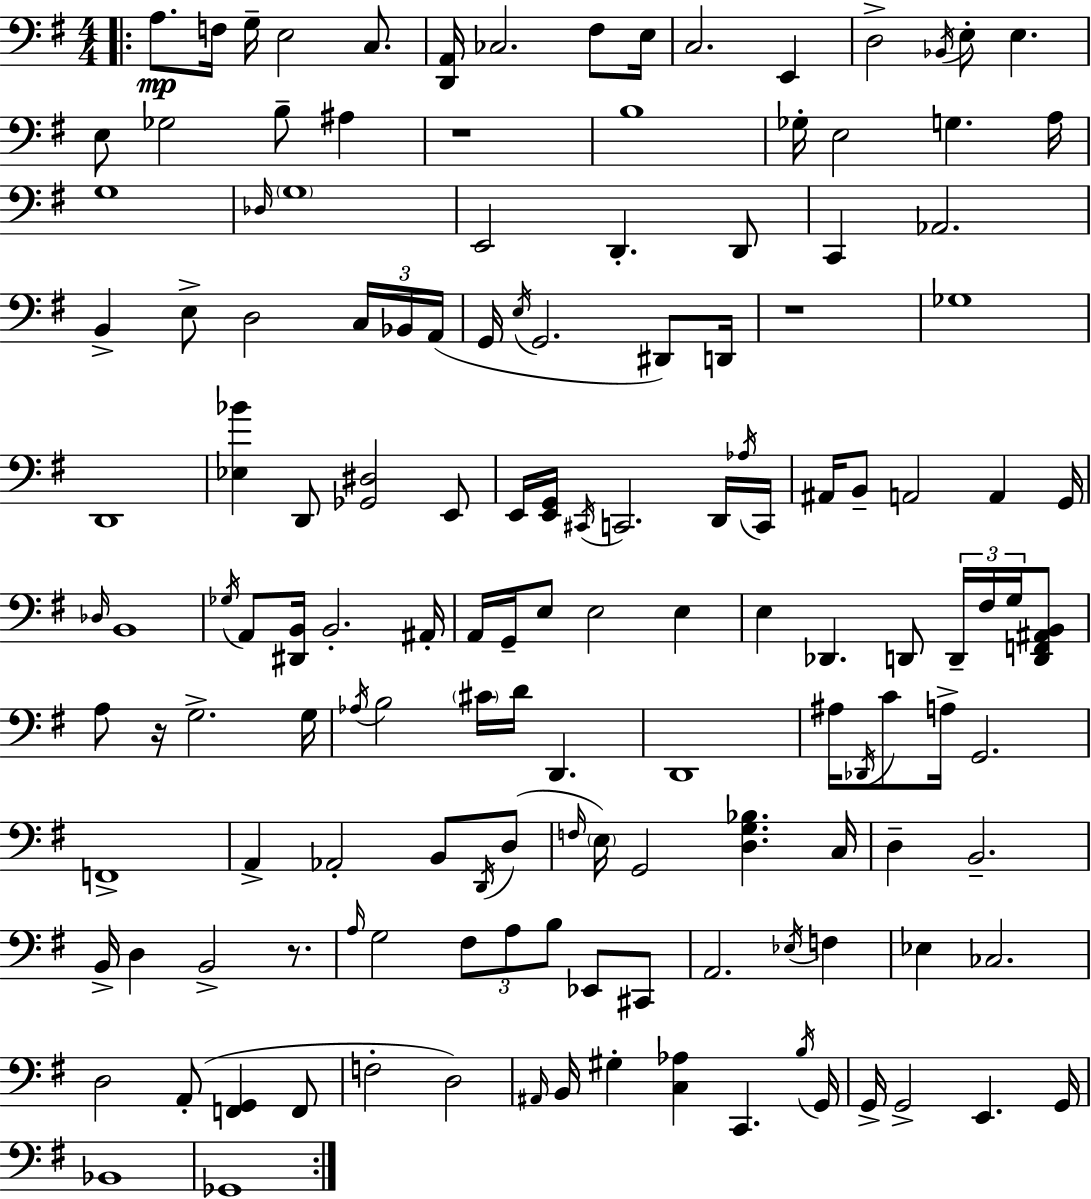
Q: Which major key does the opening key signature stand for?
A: G major